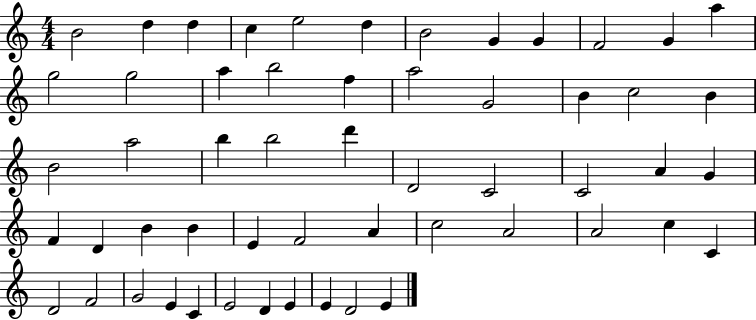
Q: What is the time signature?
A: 4/4